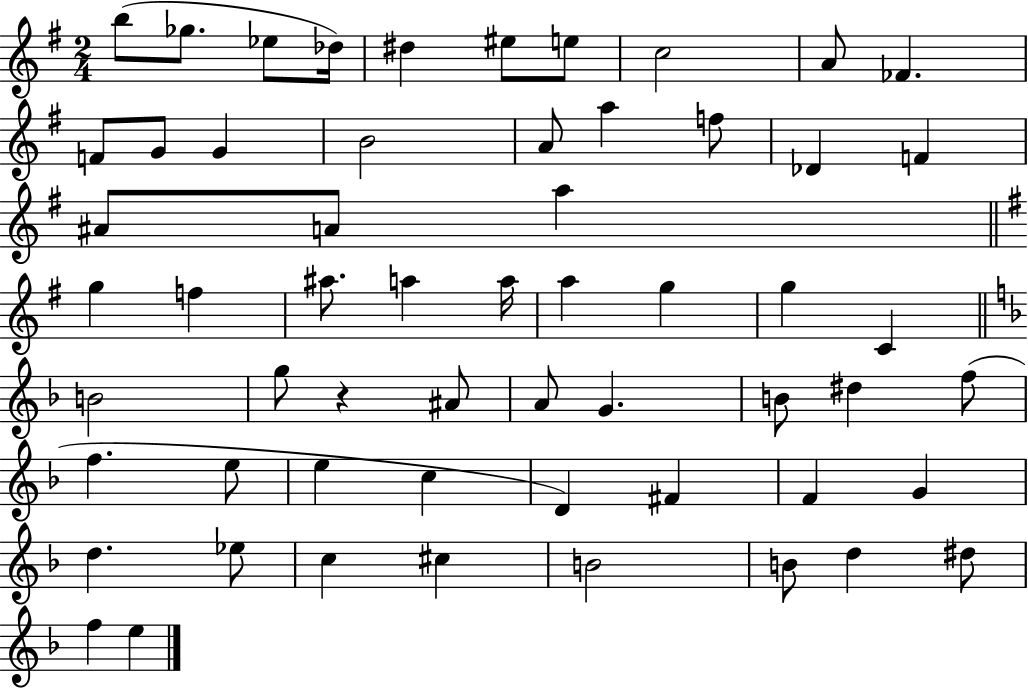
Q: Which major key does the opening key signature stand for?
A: G major